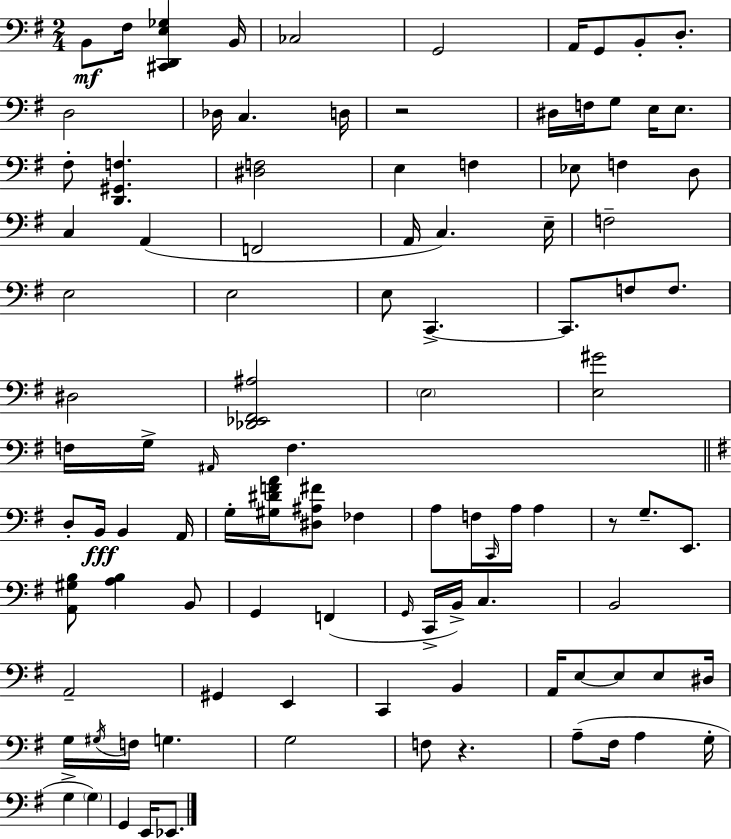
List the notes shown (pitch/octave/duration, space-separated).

B2/e F#3/s [C#2,D2,E3,Gb3]/q B2/s Cb3/h G2/h A2/s G2/e B2/e D3/e. D3/h Db3/s C3/q. D3/s R/h D#3/s F3/s G3/e E3/s E3/e. F#3/e [D2,G#2,F3]/q. [D#3,F3]/h E3/q F3/q Eb3/e F3/q D3/e C3/q A2/q F2/h A2/s C3/q. E3/s F3/h E3/h E3/h E3/e C2/q. C2/e. F3/e F3/e. D#3/h [Db2,Eb2,F#2,A#3]/h E3/h [E3,G#4]/h F3/s G3/s {A#2/s} F3/q. D3/e B2/s B2/q A2/s G3/s [G#3,D#4,F4,A4]/s [D#3,A#3,F#4]/e Fb3/q A3/e F3/s {C2/s} A3/s A3/q R/e G3/e. E2/e. [A2,G#3,B3]/e [A3,B3]/q B2/e G2/q F2/q {G2/s} C2/s B2/s C3/q. B2/h A2/h G#2/q E2/q C2/q B2/q A2/s E3/e E3/e E3/e D#3/s G3/s {G#3/s} F3/s G3/q. G3/h F3/e R/q. A3/e F#3/s A3/q G3/s G3/q G3/q G2/q E2/s Eb2/e.